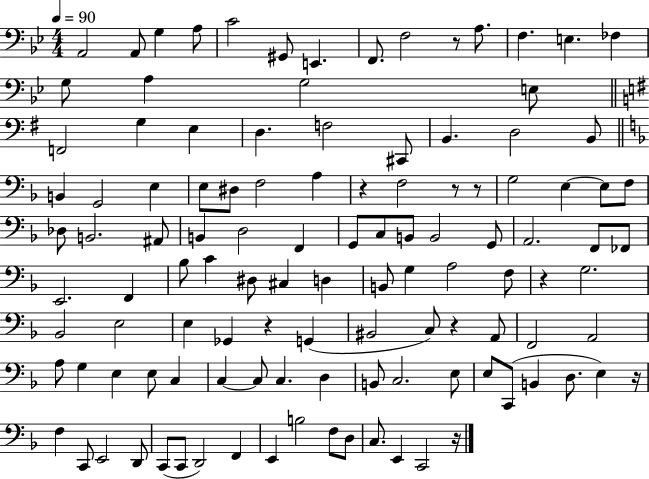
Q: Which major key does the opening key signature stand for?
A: Bb major